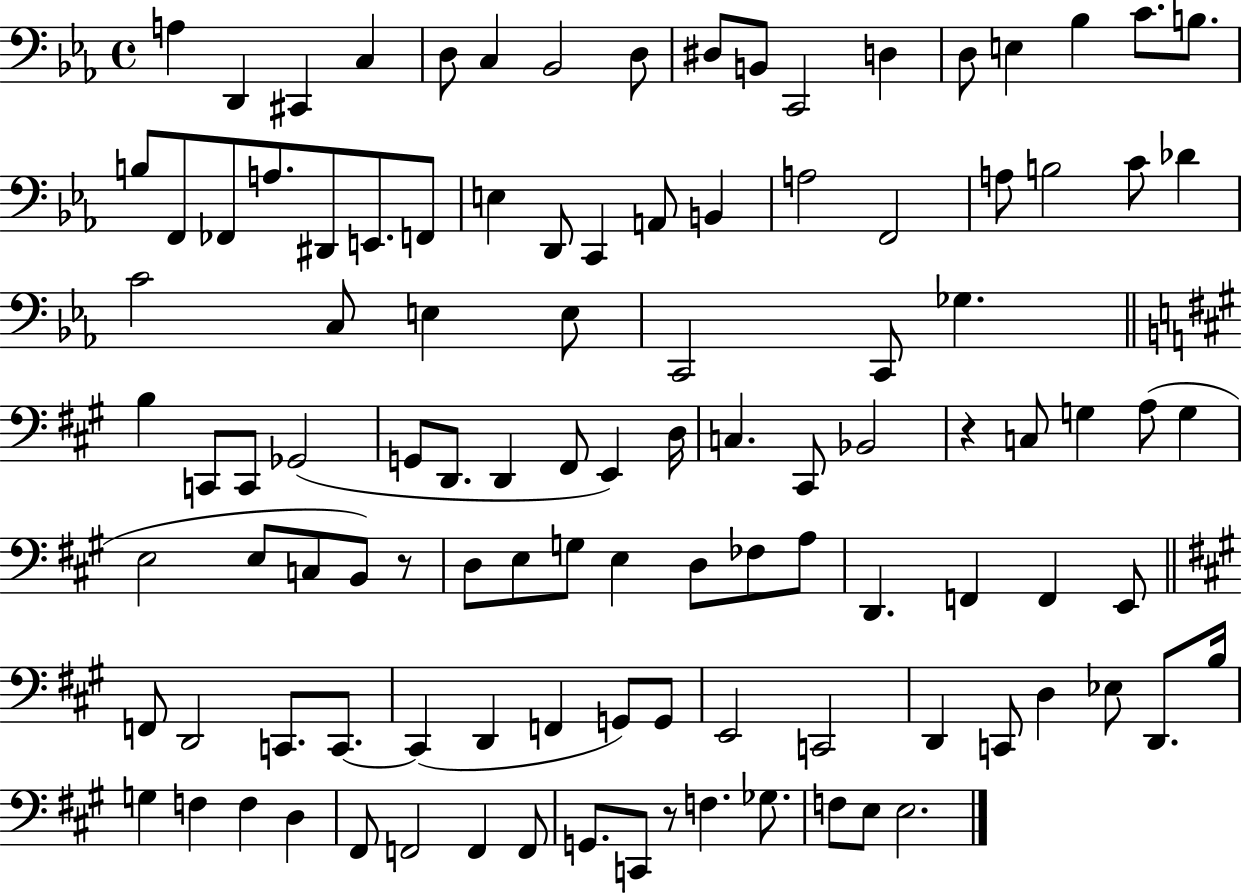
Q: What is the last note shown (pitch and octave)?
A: E3